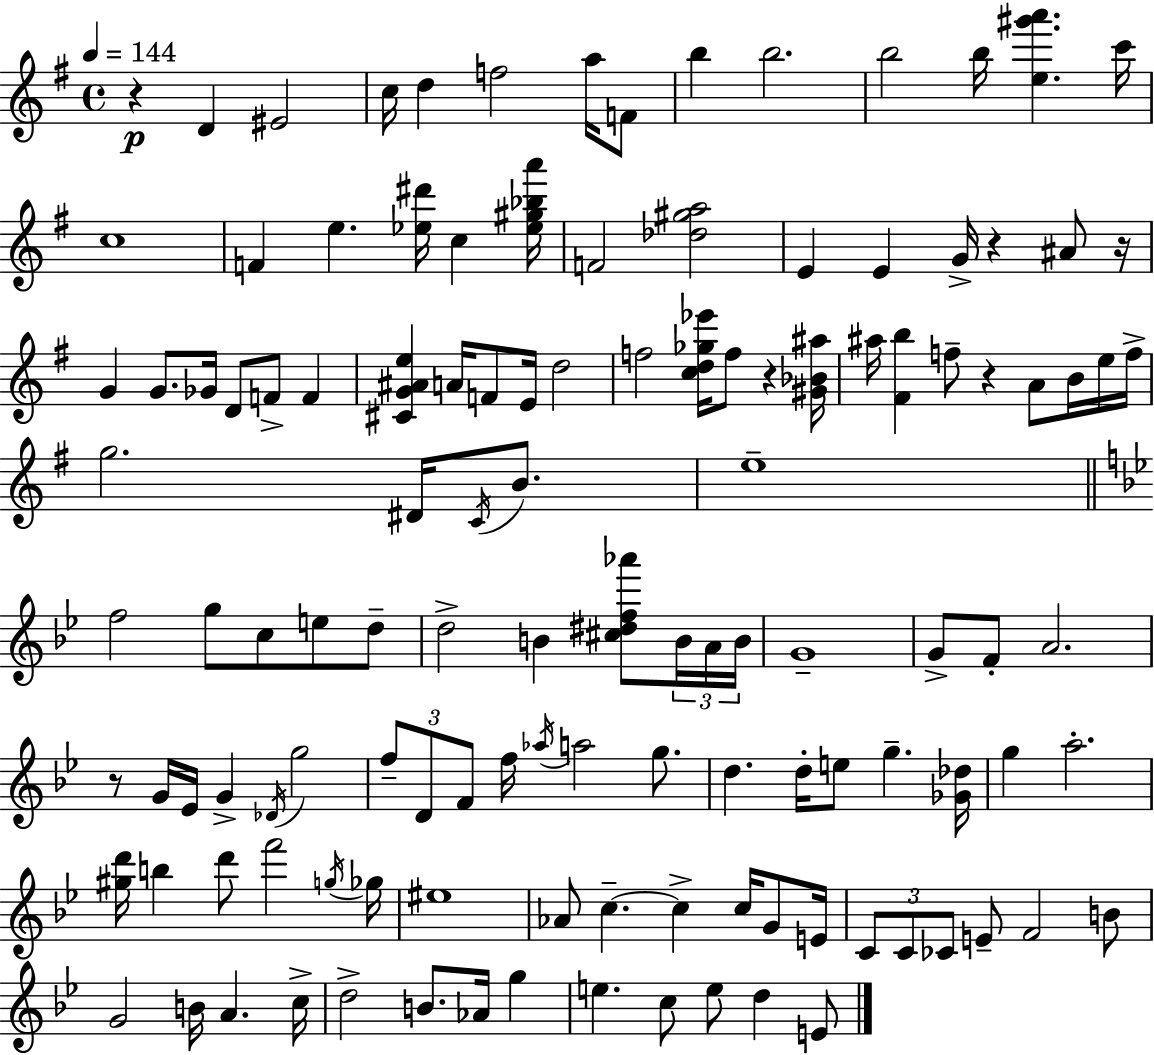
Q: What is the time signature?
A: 4/4